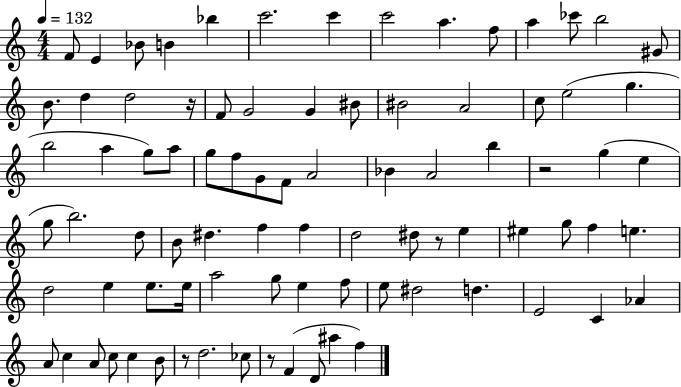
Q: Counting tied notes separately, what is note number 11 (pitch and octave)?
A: A5